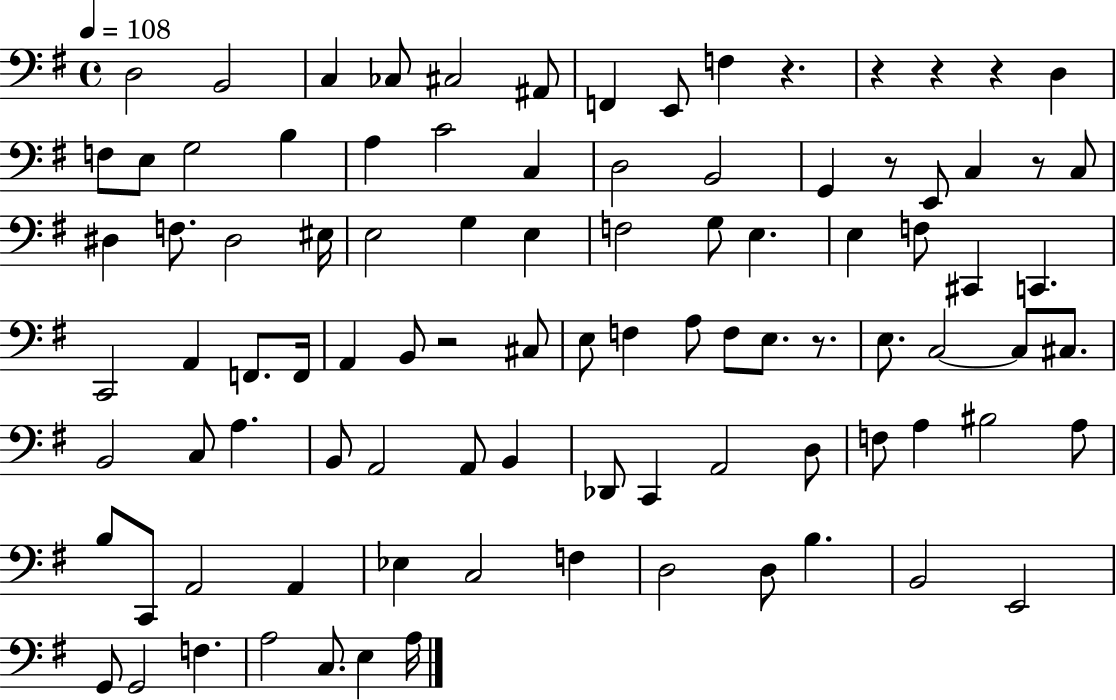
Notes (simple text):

D3/h B2/h C3/q Cb3/e C#3/h A#2/e F2/q E2/e F3/q R/q. R/q R/q R/q D3/q F3/e E3/e G3/h B3/q A3/q C4/h C3/q D3/h B2/h G2/q R/e E2/e C3/q R/e C3/e D#3/q F3/e. D#3/h E#3/s E3/h G3/q E3/q F3/h G3/e E3/q. E3/q F3/e C#2/q C2/q. C2/h A2/q F2/e. F2/s A2/q B2/e R/h C#3/e E3/e F3/q A3/e F3/e E3/e. R/e. E3/e. C3/h C3/e C#3/e. B2/h C3/e A3/q. B2/e A2/h A2/e B2/q Db2/e C2/q A2/h D3/e F3/e A3/q B#3/h A3/e B3/e C2/e A2/h A2/q Eb3/q C3/h F3/q D3/h D3/e B3/q. B2/h E2/h G2/e G2/h F3/q. A3/h C3/e. E3/q A3/s